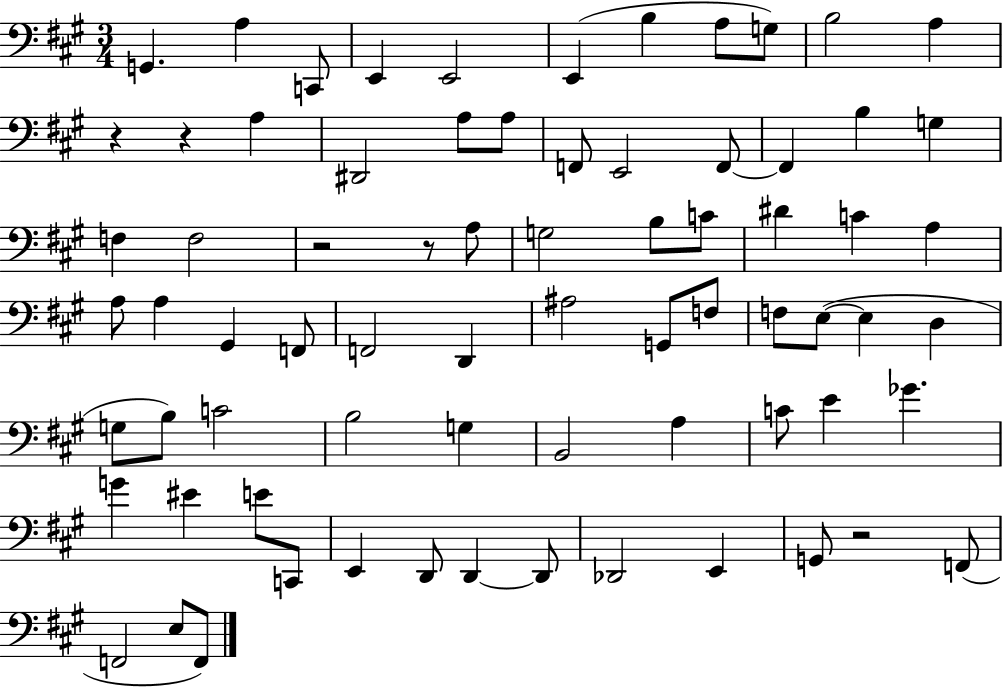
G2/q. A3/q C2/e E2/q E2/h E2/q B3/q A3/e G3/e B3/h A3/q R/q R/q A3/q D#2/h A3/e A3/e F2/e E2/h F2/e F2/q B3/q G3/q F3/q F3/h R/h R/e A3/e G3/h B3/e C4/e D#4/q C4/q A3/q A3/e A3/q G#2/q F2/e F2/h D2/q A#3/h G2/e F3/e F3/e E3/e E3/q D3/q G3/e B3/e C4/h B3/h G3/q B2/h A3/q C4/e E4/q Gb4/q. G4/q E#4/q E4/e C2/e E2/q D2/e D2/q D2/e Db2/h E2/q G2/e R/h F2/e F2/h E3/e F2/e